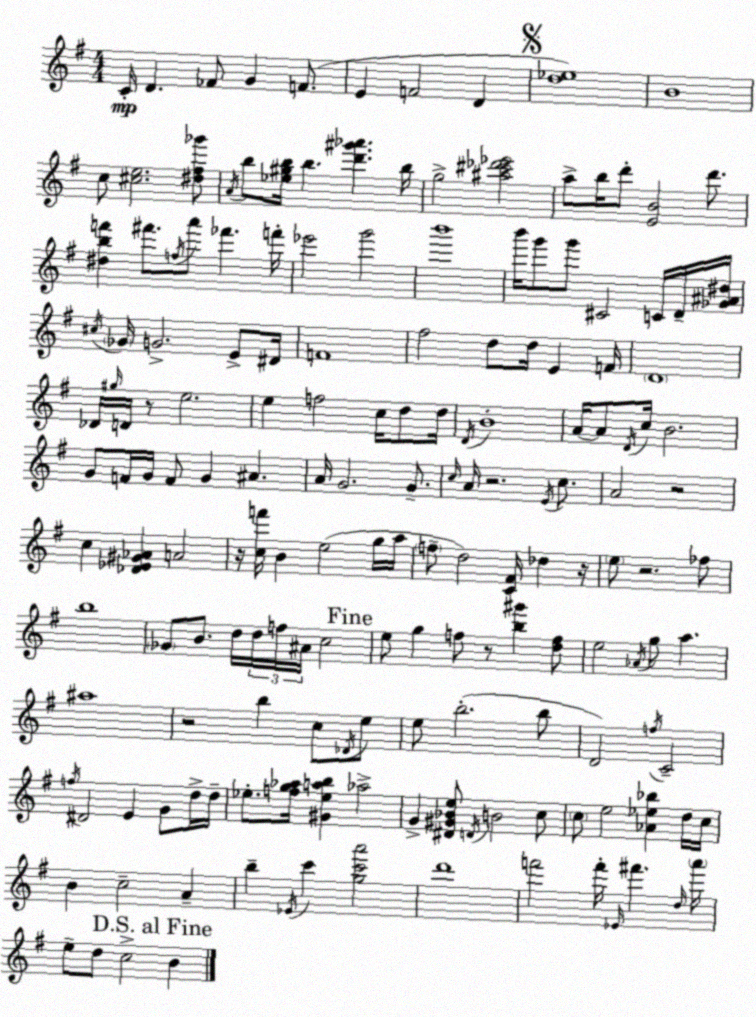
X:1
T:
M:4/4
L:1/8
K:G
!mp!.C/2 D3 _F G2 (=F3/2 | E2 =F4 D2 !segno!| [d_e]8) | B8 |
c [^ce]6 [^df_g'] | {/A/2} b [_e^gb]/2 b3 [d'^g'_a']3 b/2 | !accent!g4 [^a^c'_d'_e']4 | !accent!a b/2 .d' [EB]4 d'3/2 |
[^db=f']2 ^f'3/2 {/=f/2} a' _f'3 .=f'/2 | _e'4 g'4 | b'8 | b'/2 g' g' ^C4 =C/2 !tenuto!D/2 [_G^A^d]/2 |
{/^c/2} _G/2 !accent!=G6 !accent!E ^D/2 | =F8 | f4 d d/2 E2 =F/2 | D8 |
_D/2 {^g/2} =D/2 z e6 | e2 =f4 c/2 d d/2 | {/D/2} .B8 | A/2- A {/D/2} c/2 B6 |
G =F/2 G/2 =F G2 ^A3 | A/2 G6 !tenuto!G3/2 | {c/2} A/2 z6 {/E/2} c3/2 | A4 z4 |
c2 [_D_E^G_A]2 =A4 | z/2 [c=f']/2 B2 (e4 g/2 a/2 | !tenuto!=f d4) [C^F]/2 _d2 z/2 | e z6 _f |
b8 | _G B3/2 d/2 (3d/2 =f/2 ^A/2 c4 "^Fine"| e g2 =f z [b^g']2 [d=f] | e4 {/_A/2} g =a3 |
^a8 | z4 b2 c {/_D/2} e | e (.b6 b | D4) {/=f/2} !tenuto!C4 |
{/=f/2} ^D4 E2 G !accent!=d/2 !tenuto!=d/2 | ._e3/2 [=fg_a]/2 [^G_e=ab]2 !accent!_a4 | !accent!G2 [^D^G_Be] {/=D/2} =B4 c | c e4 [_A_e_b]2 d/2 c/2 |
B2 !tenuto!c4 !tenuto!A2 | !tenuto!b2 {/_E/2} c'2 [gc'a']4 | d'8 | =f'4 .=f'/2 {_E/2} ^f'3 {d/2} a'/2 |
!tenuto!e d !accent!c4 B2 "^D.S. al Fine"|]